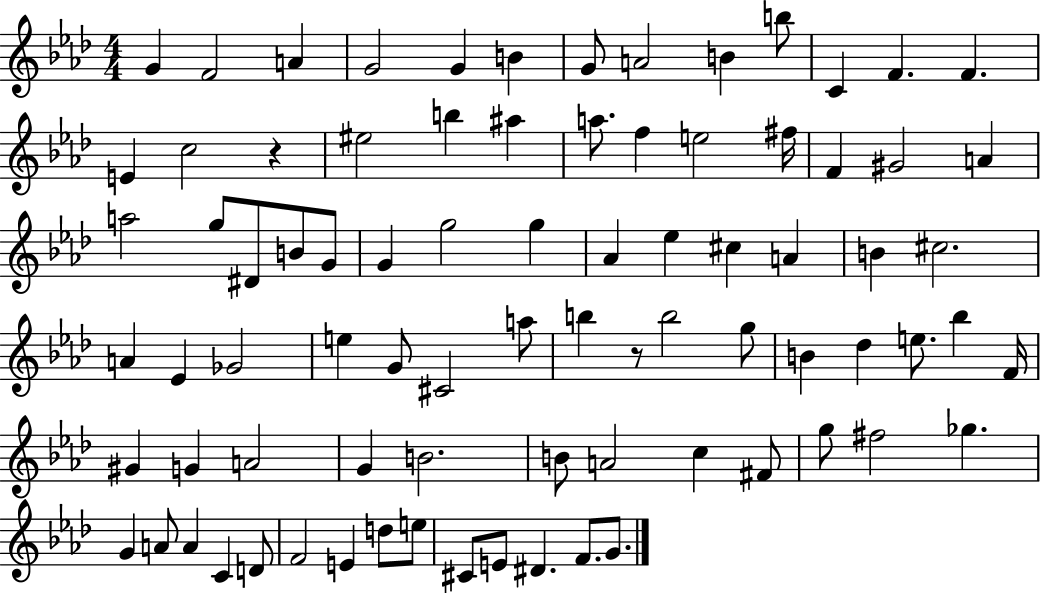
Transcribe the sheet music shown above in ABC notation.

X:1
T:
M:4/4
L:1/8
K:Ab
G2 F4 =A2 | G4 G2 =B2 | G =A4 =B2 =b | C2 F3 F3 |
=E2 c4 z2 | ^e4 =b2 ^a2 | =a3/2 f2 =e4 ^f/2 | F2 ^G4 =A2 |
=a4 g ^D =B G | G2 g4 g2 | A2 e2 ^c2 =A2 | =B2 ^c6 |
=A2 E2 _G4 | =e2 G ^C4 =a | =b2 z =b4 g | =B2 d2 =e3/2 _b2 F/2 |
^G2 =G2 =A4 | G2 =B6 | =B =A4 c2 ^F | g ^f4 _g3 |
G2 =A =A2 C2 =D | F4 =E2 =d =e | ^C =E ^D3 F3/2 G3/2 |]